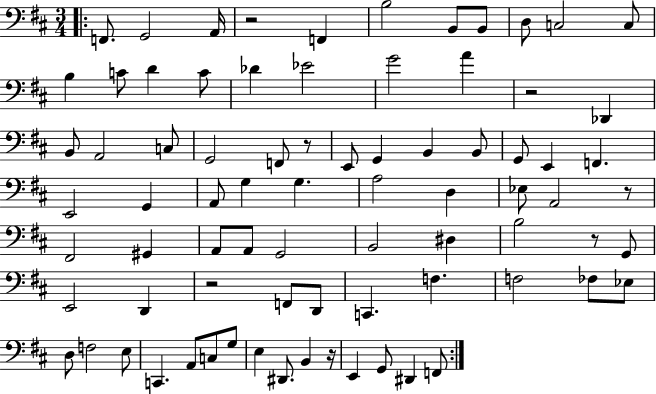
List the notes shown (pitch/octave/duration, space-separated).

F2/e. G2/h A2/s R/h F2/q B3/h B2/e B2/e D3/e C3/h C3/e B3/q C4/e D4/q C4/e Db4/q Eb4/h G4/h A4/q R/h Db2/q B2/e A2/h C3/e G2/h F2/e R/e E2/e G2/q B2/q B2/e G2/e E2/q F2/q. E2/h G2/q A2/e G3/q G3/q. A3/h D3/q Eb3/e A2/h R/e F#2/h G#2/q A2/e A2/e G2/h B2/h D#3/q B3/h R/e G2/e E2/h D2/q R/h F2/e D2/e C2/q. F3/q. F3/h Fb3/e Eb3/e D3/e F3/h E3/e C2/q. A2/e C3/e G3/e E3/q D#2/e. B2/q R/s E2/q G2/e D#2/q F2/e